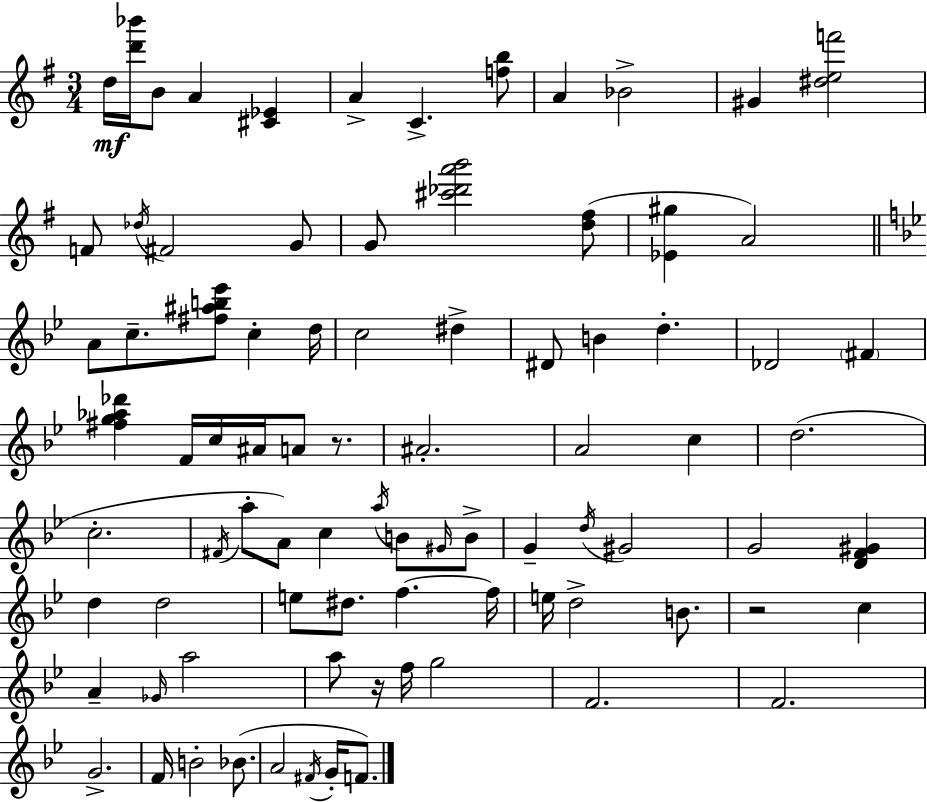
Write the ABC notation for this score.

X:1
T:
M:3/4
L:1/8
K:G
!mf!d/2 [d'_b']/2 =B A2 [^C_E]2 | !accent!A2 !accent!C3 [=fb] | A2 !accent!_B4 | ^G2 [^de=f']4 |
=F {/_d/2} ^F4 G | G [^c'_d'a'b']4 ([=df] | [_E^g]2 A4) ||
K:Gm
A !tenuto!c3/2 [^f^a=be'] .c2 d/2 | c4 !accent!^d2 | ^D =B2 .=d3 | _D4 ^F2 |
[^fg_a_d']2 =F/2 c/2 ^A/2 =A z3/2 | .^A6 | A4 c2 | (d6 |
.c6 | {/^F/2} .a A) c2 {/a/2} =B {^G/2} !accent!=B | !tenuto!G2 {/d/2} ^G4 | G4 [DF^G]2 |
d2 d4 | =e ^d3/2 f3- f/2 | =e/2 !accent!d4 =B3/2 | z4 c2 |
!tenuto!A2 {_G/2} a4 | a z/2 f/2 g4 | F6 | F6 |
!accent!G6 | F/2 .=B4 (_B3/2 | A4 {/^F/2} .G/2 =F3/2) |]